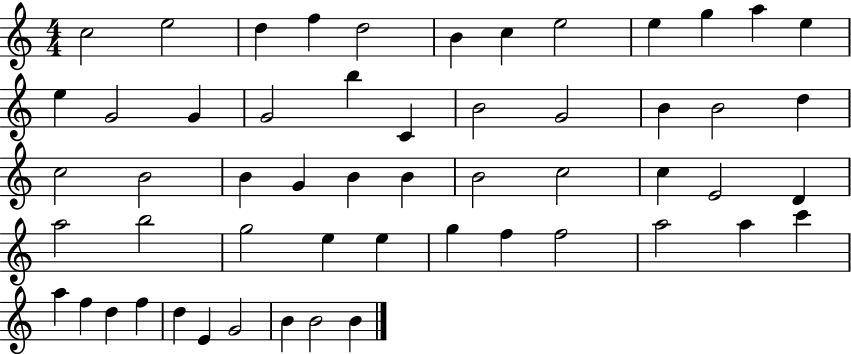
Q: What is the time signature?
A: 4/4